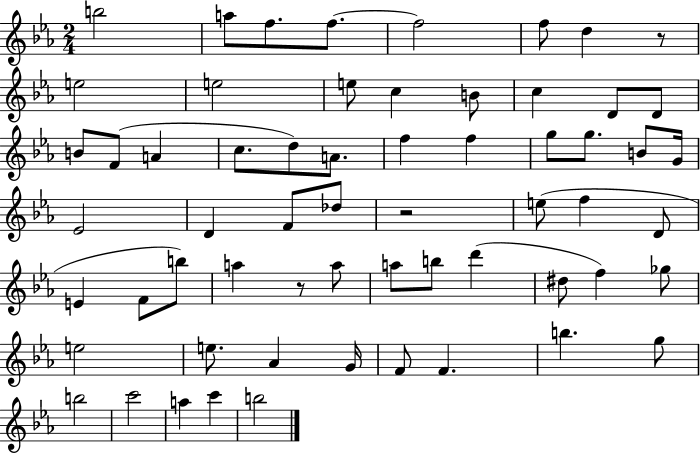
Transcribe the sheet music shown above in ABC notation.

X:1
T:
M:2/4
L:1/8
K:Eb
=b4 | =a f3/2 f3/2- | f4 | f d2 z |
=e4 | =e4 | =e c2 =B | c2 D D |
=B (F =A2 | c3/2 d) =A3/2 | f2 f2 | g g3/2 =B G/2 |
E4 | D2 F _d | z4 | (=e f2 D |
=E2 F =b) | =a2 z =a | =a =b (d'2 | ^d f2) _g |
=e4 | =e3/2 A2 G/2 | F F3 | =b3 g |
=b4 | c'4 | =a2 c'2 | =b4 |]